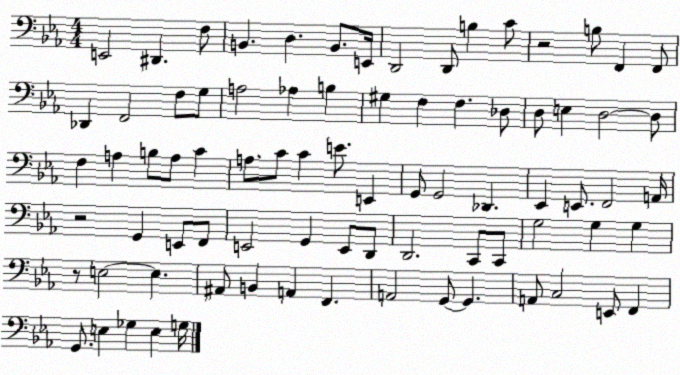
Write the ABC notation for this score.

X:1
T:
M:4/4
L:1/8
K:Eb clef=bass
=E,,4 ^D,,3 F, | =B,,3 D,3 =B,,3/2 =E,,/2 | D,,4 D,, =B,2 C | z4 =B, F,,2 F,, |
_D,,2 F,,4 F, G, | =A,4 _A,2 =B,2 | ^G,2 F,2 F,3 _D, | D, =E,2 D,4- D, |
F,2 =A,2 =B, =A, C2 | =A,3/2 C C2 =E3/2 =E,,2 | G,, G,,4 _D,,3 | E,,2 =E,,3/2 F,,4 =A,,/2 |
z4 G,,2 =E,, F,, | =E,,4 G,,2 =E,, D,, | D,,6 C,, C,, | G,4 G,2 G,2 |
z =E,4- =E,3 | ^A,, =B,,2 =A,,2 F,,3 | =A,,4 G,,- G,,3 | =A,, C,4 =E,, F,,2 |
G,,3/2 =E,2 _G,2 =E,2 =G,/2 |]